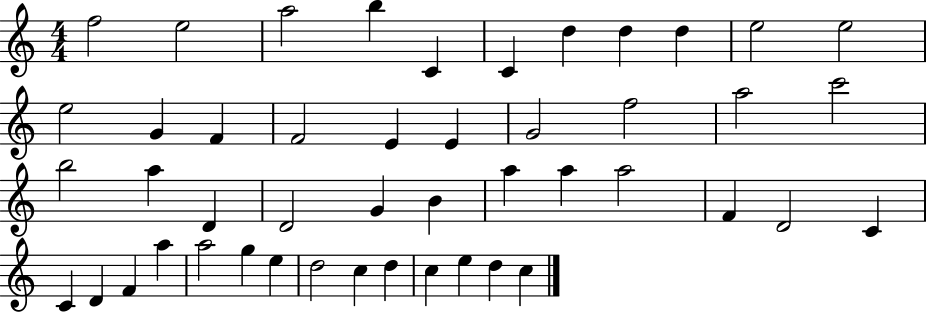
F5/h E5/h A5/h B5/q C4/q C4/q D5/q D5/q D5/q E5/h E5/h E5/h G4/q F4/q F4/h E4/q E4/q G4/h F5/h A5/h C6/h B5/h A5/q D4/q D4/h G4/q B4/q A5/q A5/q A5/h F4/q D4/h C4/q C4/q D4/q F4/q A5/q A5/h G5/q E5/q D5/h C5/q D5/q C5/q E5/q D5/q C5/q